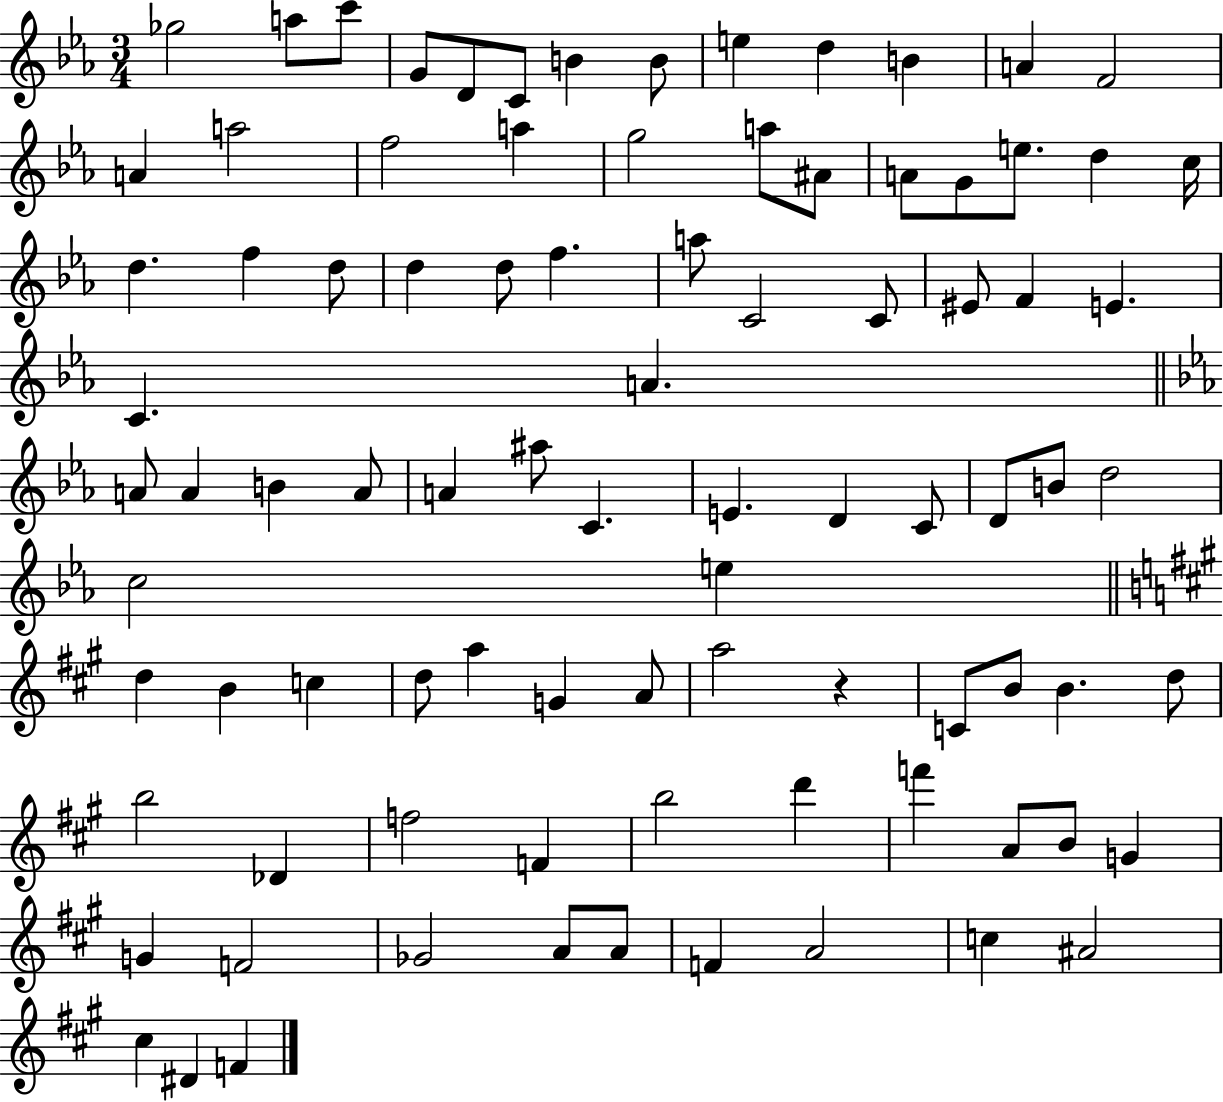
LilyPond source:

{
  \clef treble
  \numericTimeSignature
  \time 3/4
  \key ees \major
  ges''2 a''8 c'''8 | g'8 d'8 c'8 b'4 b'8 | e''4 d''4 b'4 | a'4 f'2 | \break a'4 a''2 | f''2 a''4 | g''2 a''8 ais'8 | a'8 g'8 e''8. d''4 c''16 | \break d''4. f''4 d''8 | d''4 d''8 f''4. | a''8 c'2 c'8 | eis'8 f'4 e'4. | \break c'4. a'4. | \bar "||" \break \key ees \major a'8 a'4 b'4 a'8 | a'4 ais''8 c'4. | e'4. d'4 c'8 | d'8 b'8 d''2 | \break c''2 e''4 | \bar "||" \break \key a \major d''4 b'4 c''4 | d''8 a''4 g'4 a'8 | a''2 r4 | c'8 b'8 b'4. d''8 | \break b''2 des'4 | f''2 f'4 | b''2 d'''4 | f'''4 a'8 b'8 g'4 | \break g'4 f'2 | ges'2 a'8 a'8 | f'4 a'2 | c''4 ais'2 | \break cis''4 dis'4 f'4 | \bar "|."
}